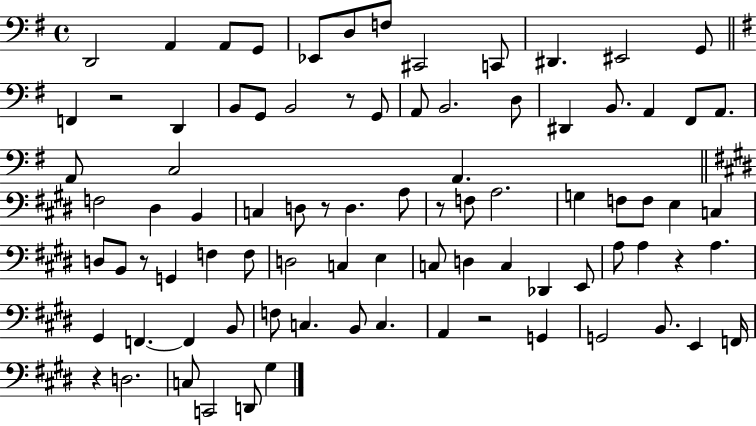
D2/h A2/q A2/e G2/e Eb2/e D3/e F3/e C#2/h C2/e D#2/q. E#2/h G2/e F2/q R/h D2/q B2/e G2/e B2/h R/e G2/e A2/e B2/h. D3/e D#2/q B2/e. A2/q F#2/e A2/e. A2/e C3/h A2/q. F3/h D#3/q B2/q C3/q D3/e R/e D3/q. A3/e R/e F3/e A3/h. G3/q F3/e F3/e E3/q C3/q D3/e B2/e R/e G2/q F3/q F3/e D3/h C3/q E3/q C3/e D3/q C3/q Db2/q E2/e A3/e A3/q R/q A3/q. G#2/q F2/q. F2/q B2/e F3/e C3/q. B2/e C3/q. A2/q R/h G2/q G2/h B2/e. E2/q F2/s R/q D3/h. C3/e C2/h D2/e G#3/q